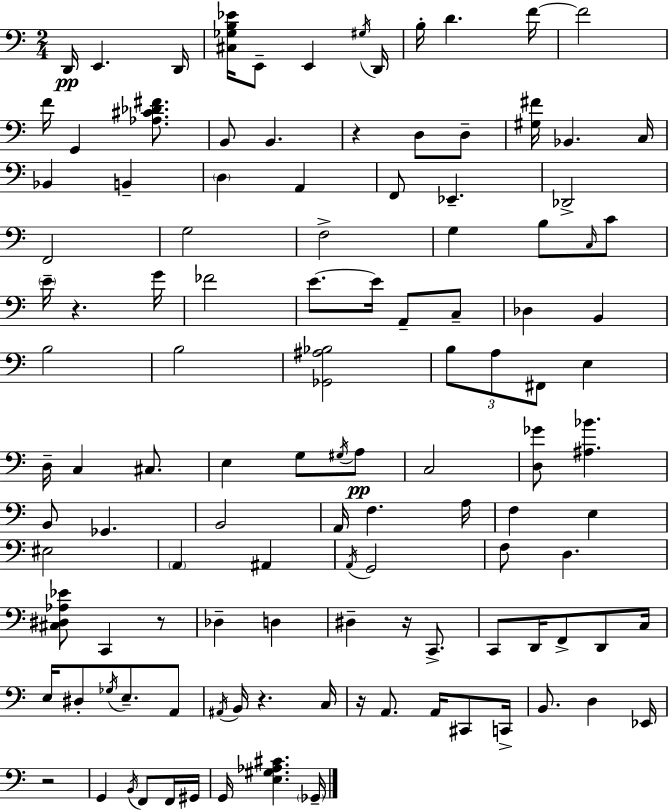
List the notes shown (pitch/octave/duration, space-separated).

D2/s E2/q. D2/s [C#3,Gb3,B3,Eb4]/s E2/e E2/q {G#3/s} D2/s B3/s D4/q. F4/s F4/h F4/s G2/q [Ab3,C#4,Db4,F#4]/e. B2/e B2/q. R/q D3/e D3/e [G#3,F#4]/s Bb2/q. C3/s Bb2/q B2/q D3/q A2/q F2/e Eb2/q. Db2/h F2/h G3/h F3/h G3/q B3/e {C3/s} C4/e E4/s R/q. G4/s Fb4/h E4/e. E4/s A2/e C3/e Db3/q B2/q B3/h B3/h [Gb2,A#3,Bb3]/h 3(B3/e A3/e F#2/e) E3/q D3/s C3/q C#3/e. E3/q G3/e {G#3/s} A3/e C3/h [D3,Gb4]/e [A#3,Bb4]/q. B2/e Gb2/q. B2/h A2/s F3/q. A3/s F3/q E3/q E#3/h A2/q A#2/q {A2/s} G2/h F3/e D3/q. [C#3,D#3,Ab3,Eb4]/e C2/q R/e Db3/q D3/q D#3/q R/s C2/e. C2/e D2/s F2/e D2/e C3/s E3/s D#3/e {Gb3/s} E3/e. A2/e {A#2/s} B2/s R/q. C3/s R/s A2/e. A2/s C#2/e C2/s B2/e. D3/q Eb2/s R/h G2/q {B2/s} F2/e F2/s G#2/s G2/s [E3,G#3,Ab3,C#4]/q. Gb2/s